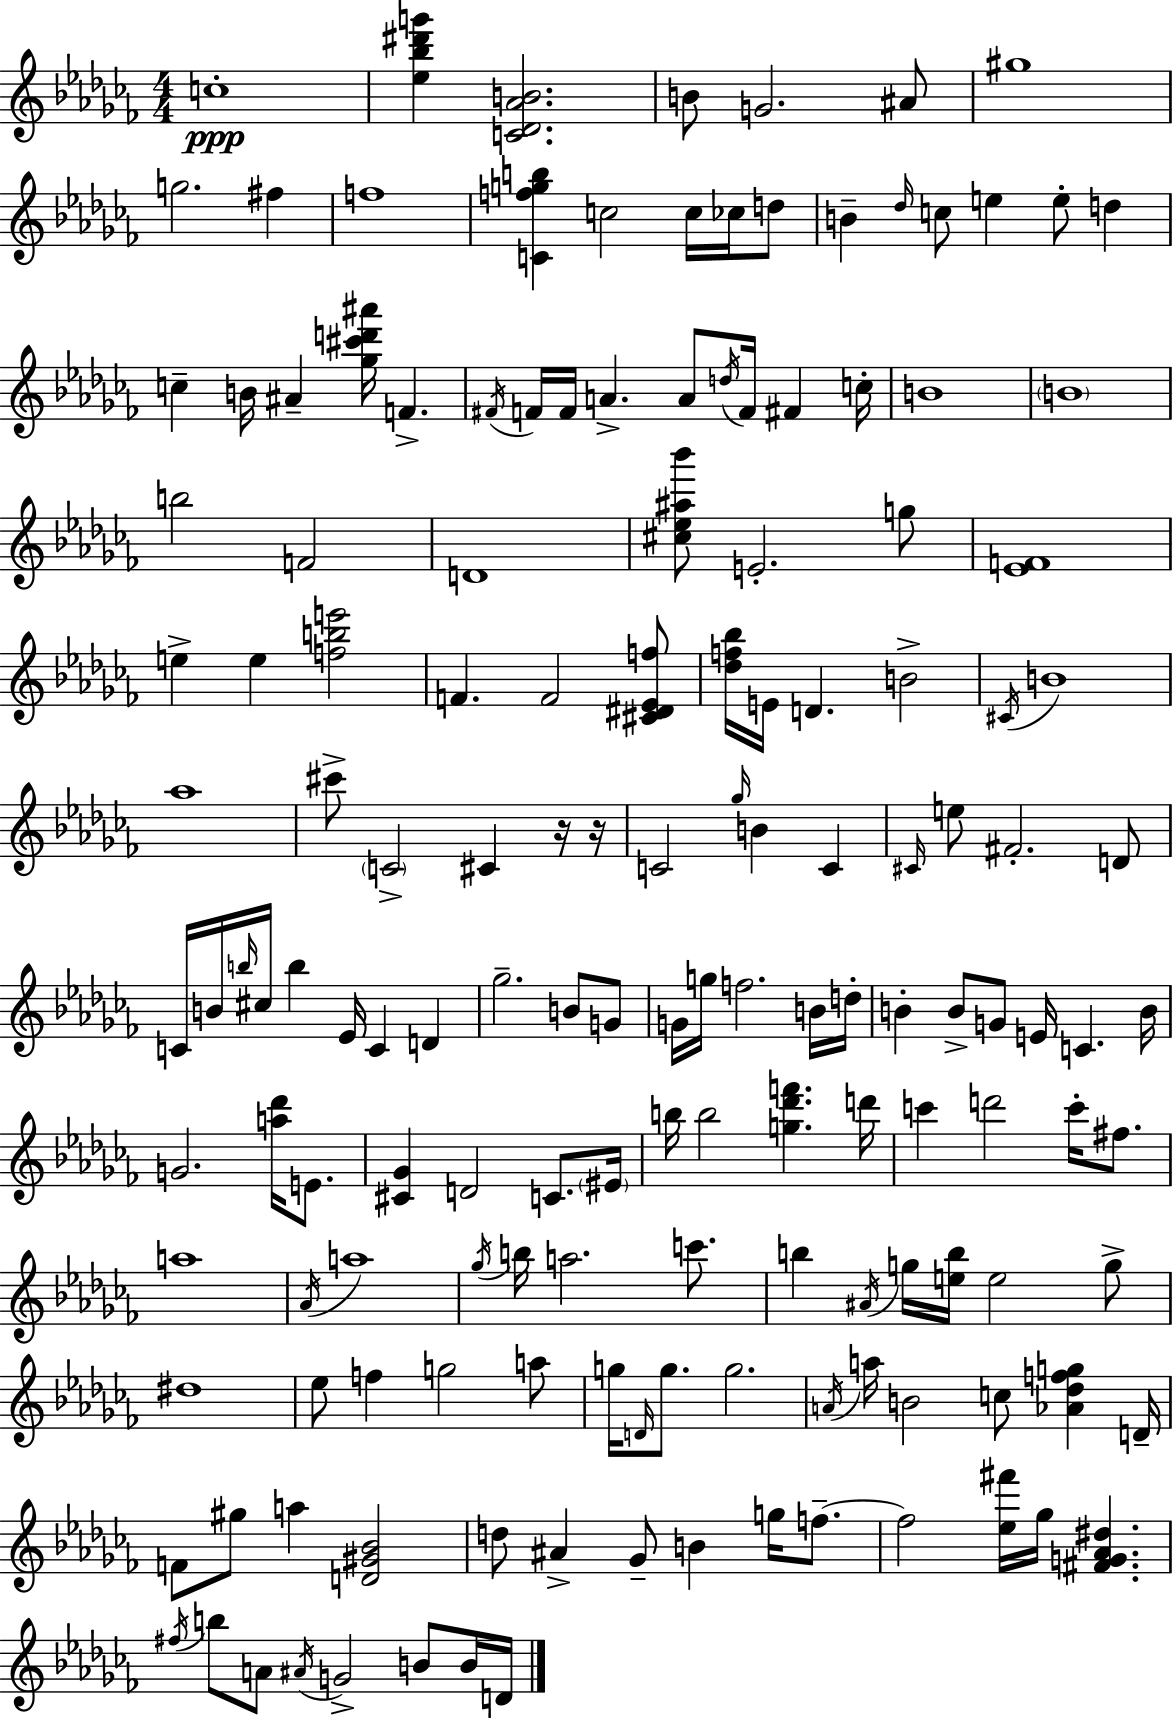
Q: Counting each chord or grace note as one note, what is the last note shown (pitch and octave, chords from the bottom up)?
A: D4